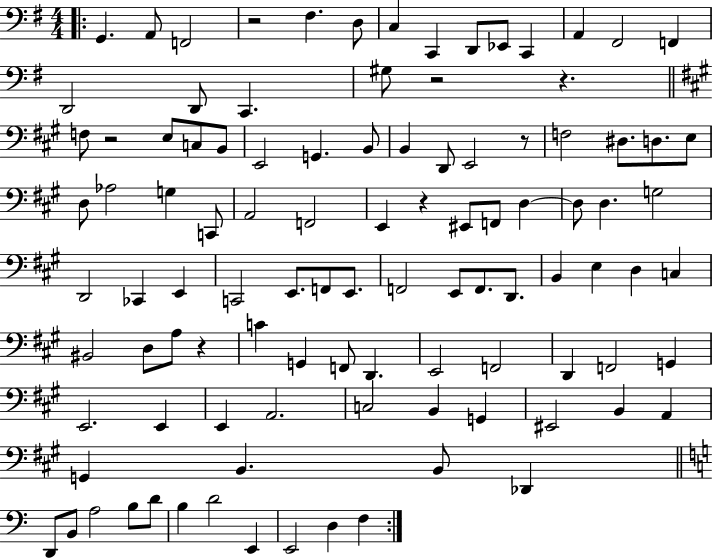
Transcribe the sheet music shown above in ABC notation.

X:1
T:
M:4/4
L:1/8
K:G clef=bass
|: G,,3 A,, =F,,4 | z4 F,3 D, | C,2 C,,2 D,, _E,, C,,2 | A,,2 F,,4 =F,,2 |
D,,4 D,, C,,3 | ^G, z4 z3 ||
K:A clef=bass
=F, z4 E, =C, B,, | E,,4 =G,,3 B,, | B,,2 D,, E,,4 z | =F,4 ^D,3/2 =D,3/2 E, |
D, _A,4 =G,2 =C,, | A,,4 =F,,4 | E,,2 z2 ^E,, =F,, D,2- | D, D,3 =G,4 |
D,,4 _C,,2 E,,2 | =C,,4 E,,3/2 =F,, E,,3/2 | =F,,4 E,, =F,,3/2 D,,3/2 | B,,2 E,2 D,2 =C,2 |
^B,,4 D, A, z2 | =C2 =G,,2 =F,, D,,3 | E,,4 =F,,4 | D,,2 =F,,4 =G,,2 |
E,,6 E,,2 | E,,2 A,,6 | =C,4 B,,2 =G,,2 | ^E,,4 B,,2 A,,2 |
=G,,2 B,,3 B,, _D,,2 ||
K:C clef=bass
D,, B,, A,4 B, D | B,2 D4 E,,2 | E,,4 D,2 F,2 :|